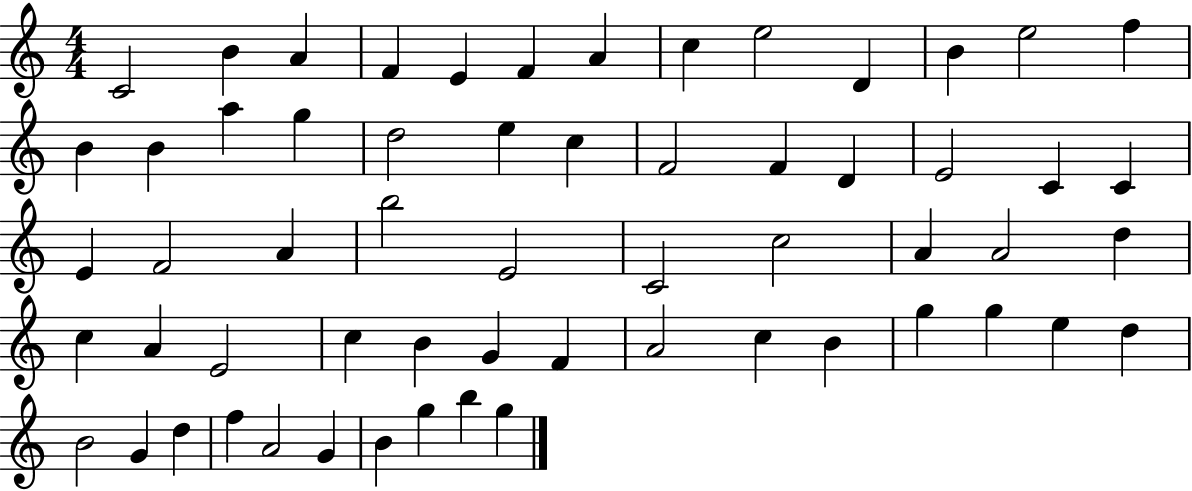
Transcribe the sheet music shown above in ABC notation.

X:1
T:
M:4/4
L:1/8
K:C
C4 B2 A2 | F2 E2 F2 A2 | c2 e4 D2 | B2 e4 f2 |
B2 B2 a2 g2 | d4 e2 c2 | F4 F2 D2 | E4 C2 C2 |
E2 F4 A2 | b4 E4 | C4 c4 | A2 A4 d2 |
c2 A2 E4 | c2 B2 G2 F2 | A4 c2 B2 | g2 g2 e2 d2 |
B4 G2 d2 | f2 A4 G2 | B2 g2 b2 g2 |]